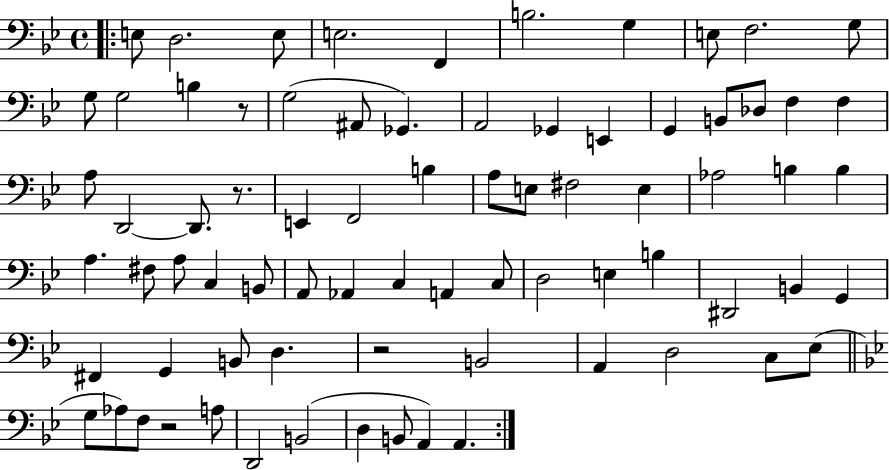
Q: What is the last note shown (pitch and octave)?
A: A2